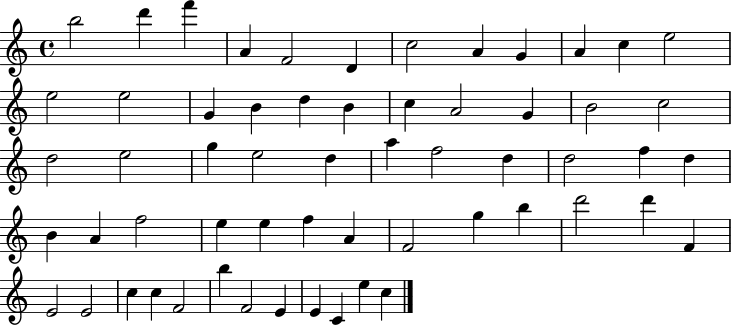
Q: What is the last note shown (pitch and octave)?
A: C5